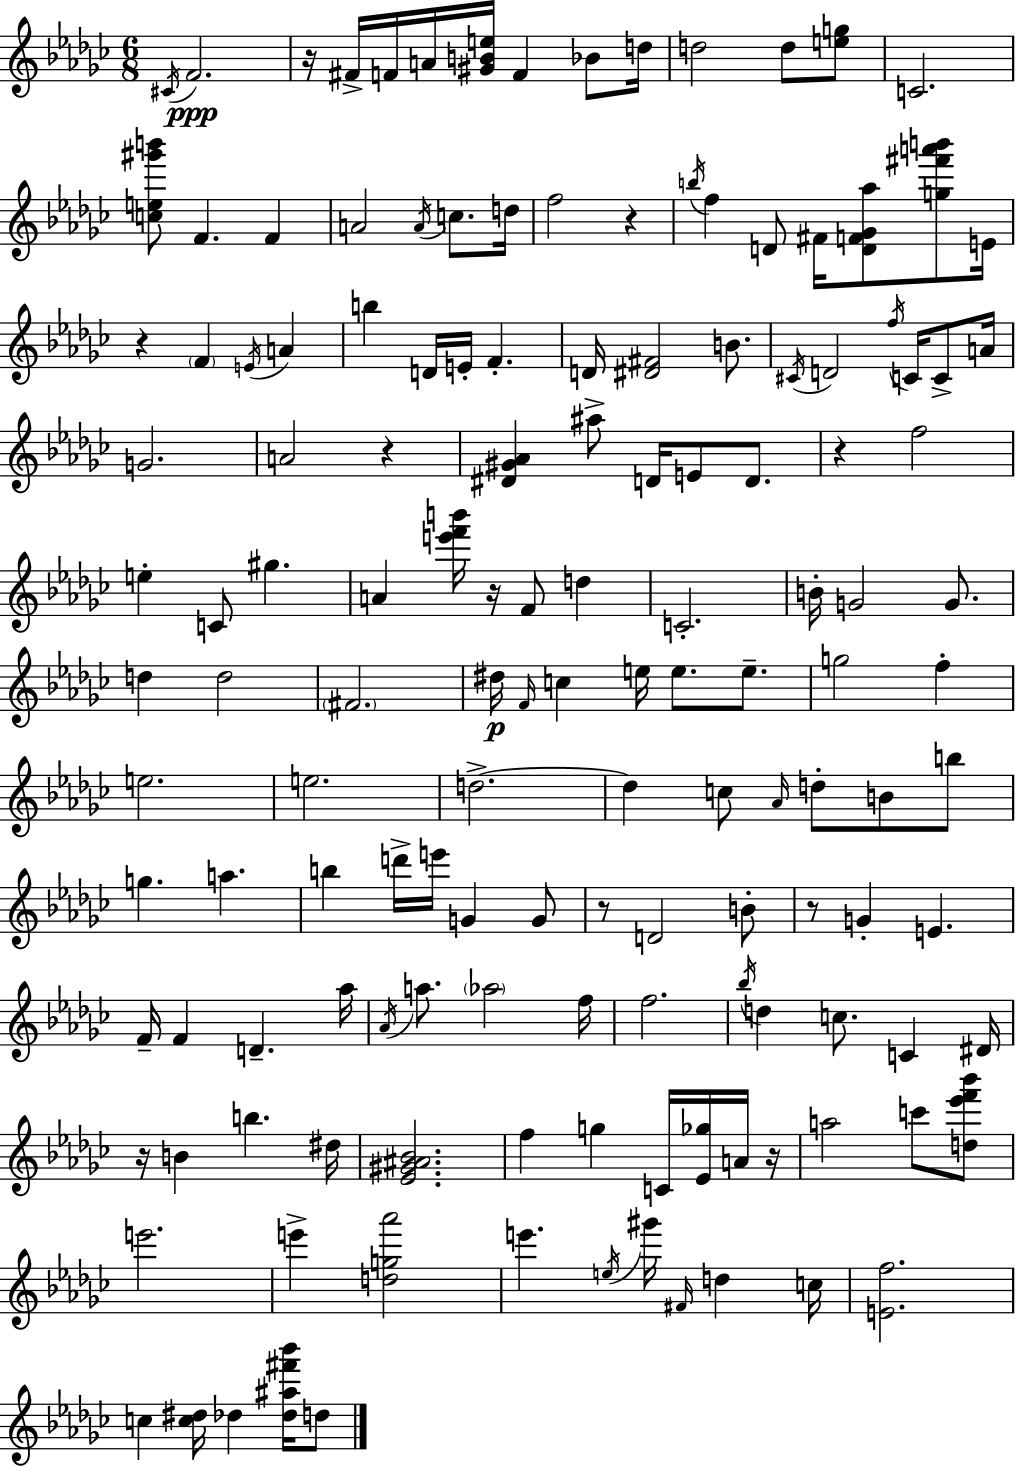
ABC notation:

X:1
T:
M:6/8
L:1/8
K:Ebm
{/^C/2} !ppp!F6 | z/2 !accent!^F/2 =F/2 =A/2 [^G=B=e]/2 =F2 _B =d/2 | =d4 =d [=e=g] | =C6 |
[=c=e^g'=b'] F3 F2 | =A4 {/=A/2} =c3/2 =d/2 | f4 z2 | {/=b/2} f2 =D ^F/2 [=D=FGa] [=g^f'=a'=b'] =E/2 |
z2 F2 {/=E/2} =A2 | =b2 =D/2 .=E/2 .F3 | =D/2 [^D^F]4 =B3/2 | {/^C/2} =D4 {/f/2} =C/2 !accent!=C =A/2 |
=G6 | =A4 z2 | [^D^GA]2 !accent!^a =D/2 =E =D3/2 | z2 f4 |
.=e2 =C ^g3 | =A2 [=e'f'=b']/2 z/2 F =d2 | .=C6 | .=B/2 =G4 =G3/2 |
=d2 =d4 | ^F6 | !p!^d/2 {F/2} =c2 =e/2 =e3/2 !tenuto!=e3/2 | =g4 .f2 |
=e6 | =e6 | !accent!=d6- | =d2 =c {A/2} .=d =B =b |
=g3 =a3 | =b2 !accent!=d'/2 =e'/2 =G2 =G | z =D4 .=B | z .=G2 =E3 |
!tenuto!F/2 F2 !tenuto!=D3 a/2 | {/A/2} =a3/2 _a4 f/2 | f6 | {/b/2} =d2 =c3/2 =C2 ^D/2 |
z/2 =B2 =b3 ^d/2 | [E^G^AB]6 | f2 =g2 =C/2 [E_g]/2 =A/2 z/2 | =a4 =c' [=de'f'b'] |
=e'6 | !accent!=e'2 [=d=ga']4 | =e'3 {/=e/2} ^g'/2 {^F/2} =d2 =c/2 | [=Ef]6 |
=c2 [=c^d]/2 _d2 [_d^a^f'b']/2 =d |]